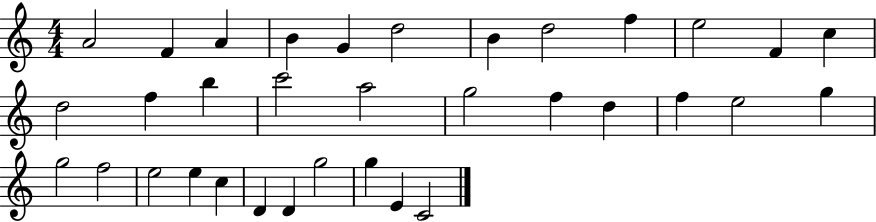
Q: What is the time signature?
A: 4/4